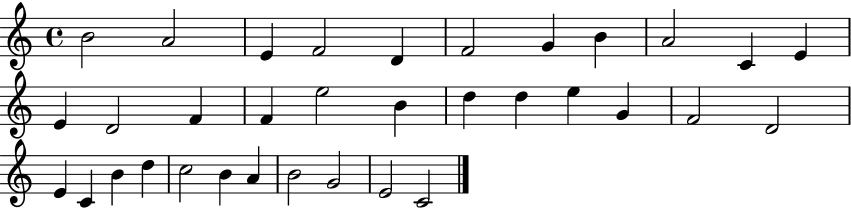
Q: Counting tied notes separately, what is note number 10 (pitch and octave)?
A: C4